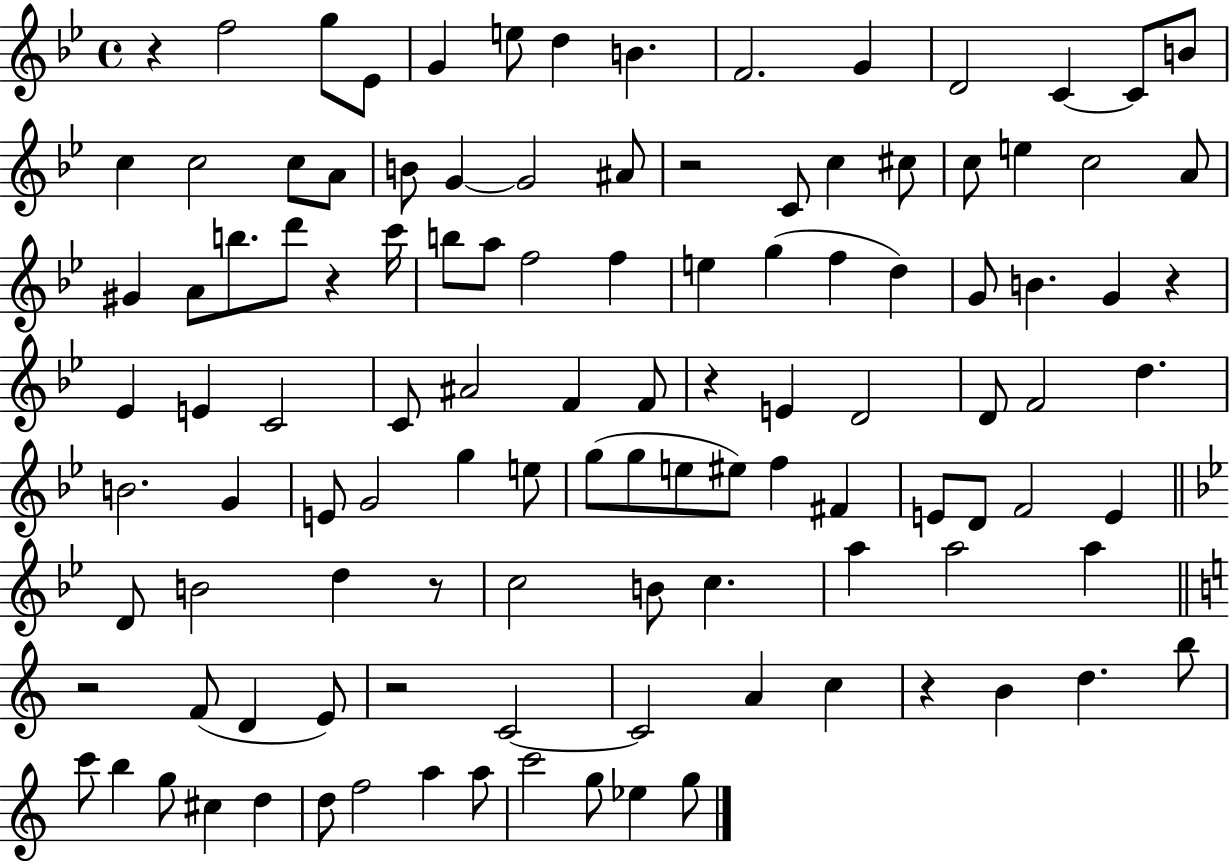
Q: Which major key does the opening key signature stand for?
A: Bb major